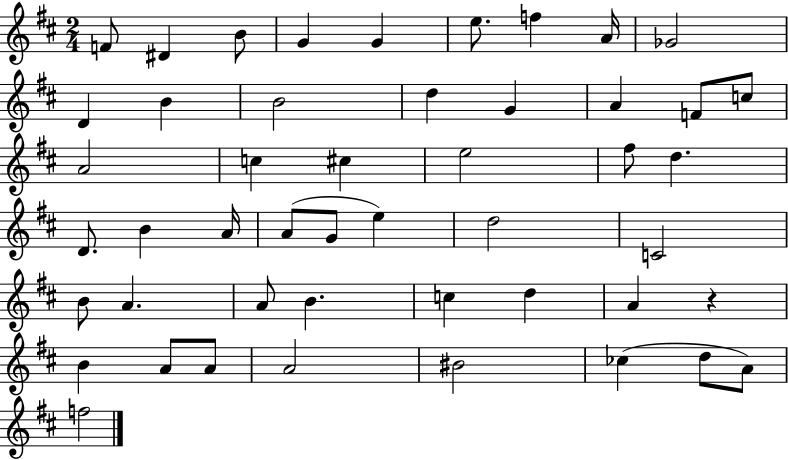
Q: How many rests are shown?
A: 1